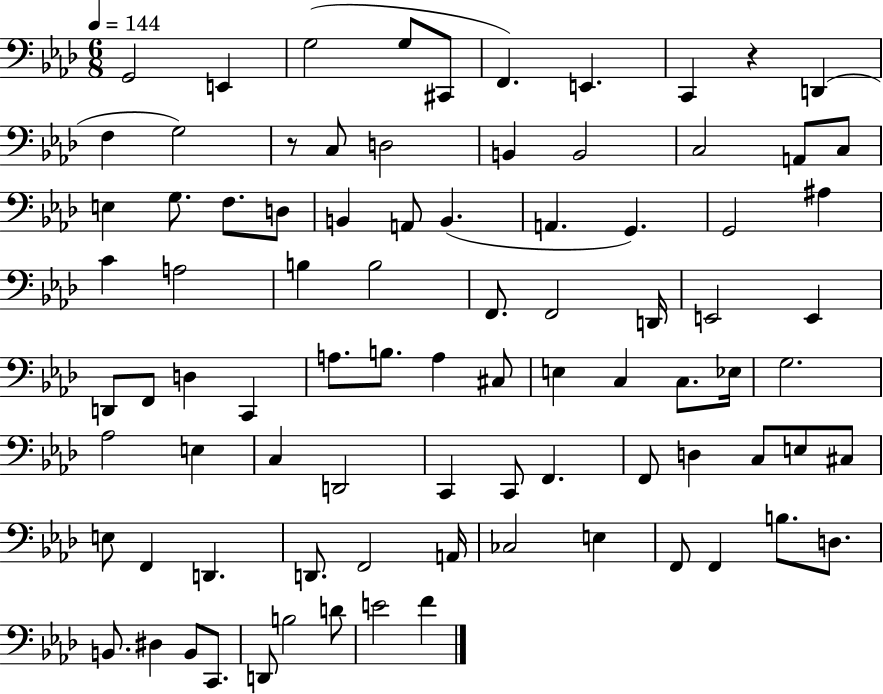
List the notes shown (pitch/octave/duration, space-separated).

G2/h E2/q G3/h G3/e C#2/e F2/q. E2/q. C2/q R/q D2/q F3/q G3/h R/e C3/e D3/h B2/q B2/h C3/h A2/e C3/e E3/q G3/e. F3/e. D3/e B2/q A2/e B2/q. A2/q. G2/q. G2/h A#3/q C4/q A3/h B3/q B3/h F2/e. F2/h D2/s E2/h E2/q D2/e F2/e D3/q C2/q A3/e. B3/e. A3/q C#3/e E3/q C3/q C3/e. Eb3/s G3/h. Ab3/h E3/q C3/q D2/h C2/q C2/e F2/q. F2/e D3/q C3/e E3/e C#3/e E3/e F2/q D2/q. D2/e. F2/h A2/s Cb3/h E3/q F2/e F2/q B3/e. D3/e. B2/e. D#3/q B2/e C2/e. D2/e B3/h D4/e E4/h F4/q